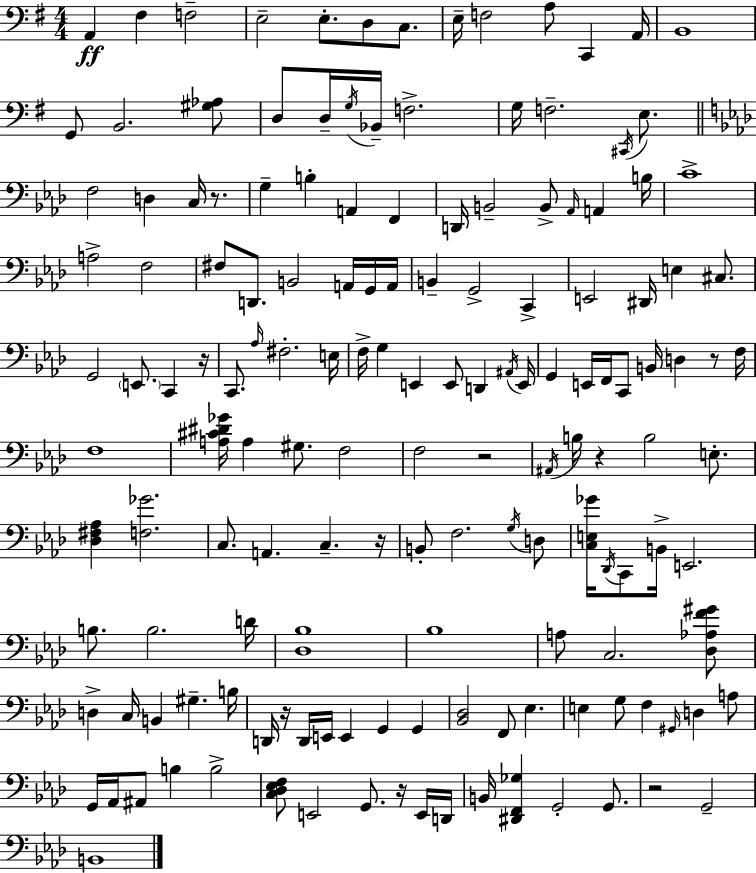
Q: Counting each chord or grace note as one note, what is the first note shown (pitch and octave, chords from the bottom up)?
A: A2